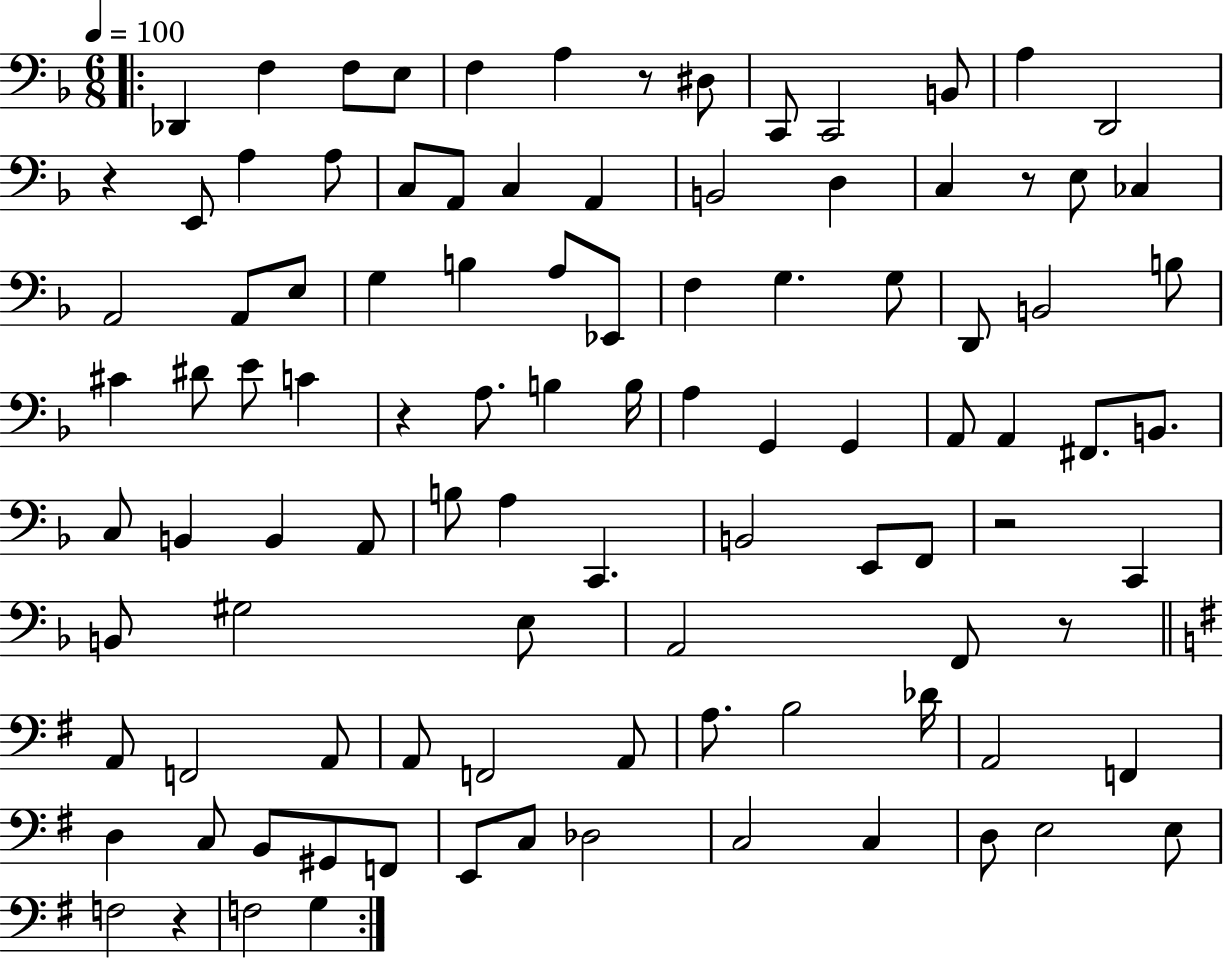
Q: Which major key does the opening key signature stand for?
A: F major